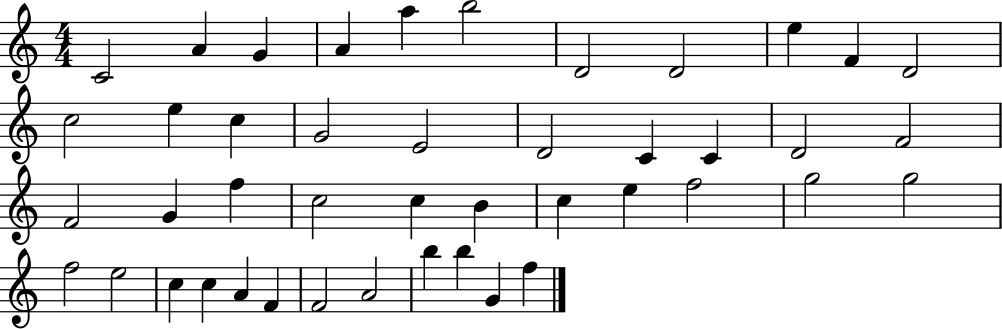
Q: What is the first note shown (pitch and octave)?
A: C4